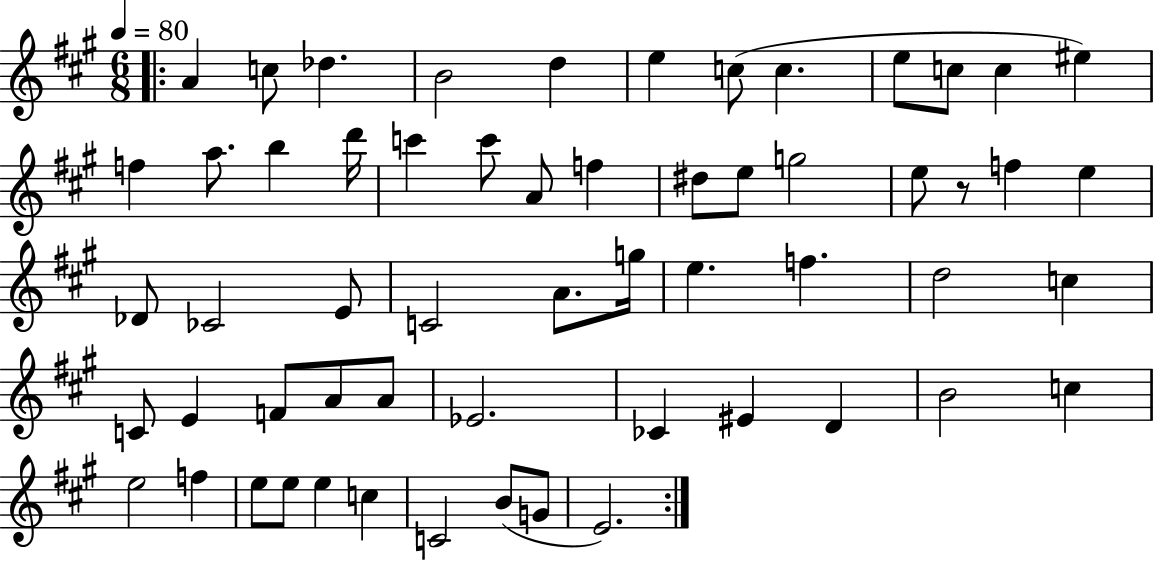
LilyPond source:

{
  \clef treble
  \numericTimeSignature
  \time 6/8
  \key a \major
  \tempo 4 = 80
  \repeat volta 2 { \bar ".|:" a'4 c''8 des''4. | b'2 d''4 | e''4 c''8( c''4. | e''8 c''8 c''4 eis''4) | \break f''4 a''8. b''4 d'''16 | c'''4 c'''8 a'8 f''4 | dis''8 e''8 g''2 | e''8 r8 f''4 e''4 | \break des'8 ces'2 e'8 | c'2 a'8. g''16 | e''4. f''4. | d''2 c''4 | \break c'8 e'4 f'8 a'8 a'8 | ees'2. | ces'4 eis'4 d'4 | b'2 c''4 | \break e''2 f''4 | e''8 e''8 e''4 c''4 | c'2 b'8( g'8 | e'2.) | \break }
}